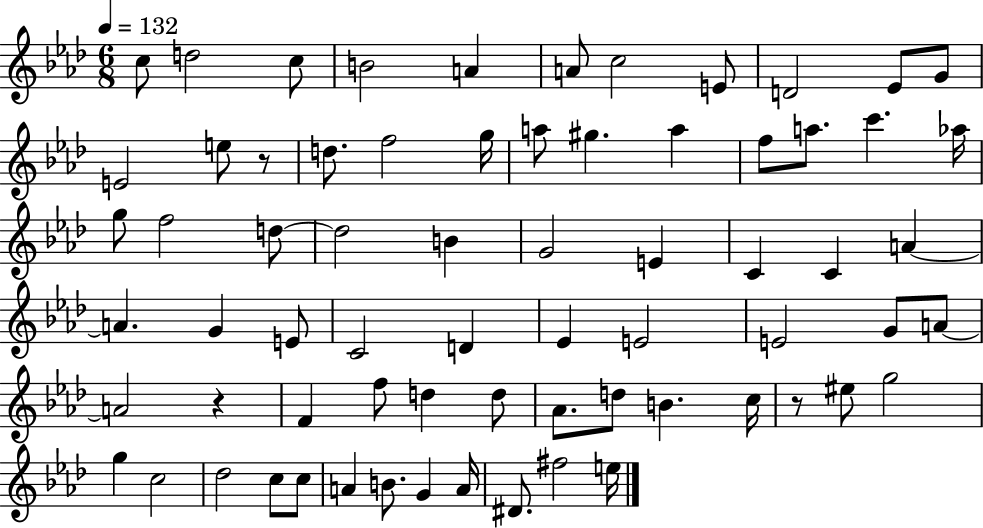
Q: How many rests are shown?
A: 3